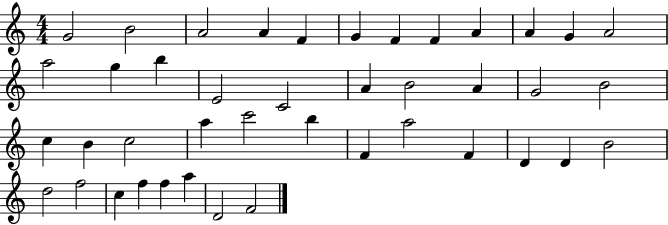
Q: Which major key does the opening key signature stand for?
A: C major